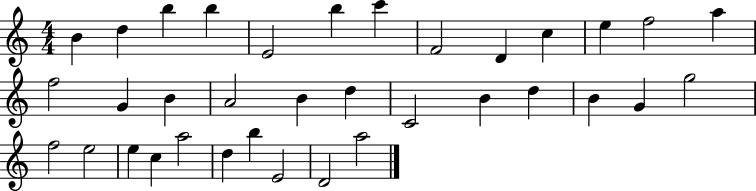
B4/q D5/q B5/q B5/q E4/h B5/q C6/q F4/h D4/q C5/q E5/q F5/h A5/q F5/h G4/q B4/q A4/h B4/q D5/q C4/h B4/q D5/q B4/q G4/q G5/h F5/h E5/h E5/q C5/q A5/h D5/q B5/q E4/h D4/h A5/h